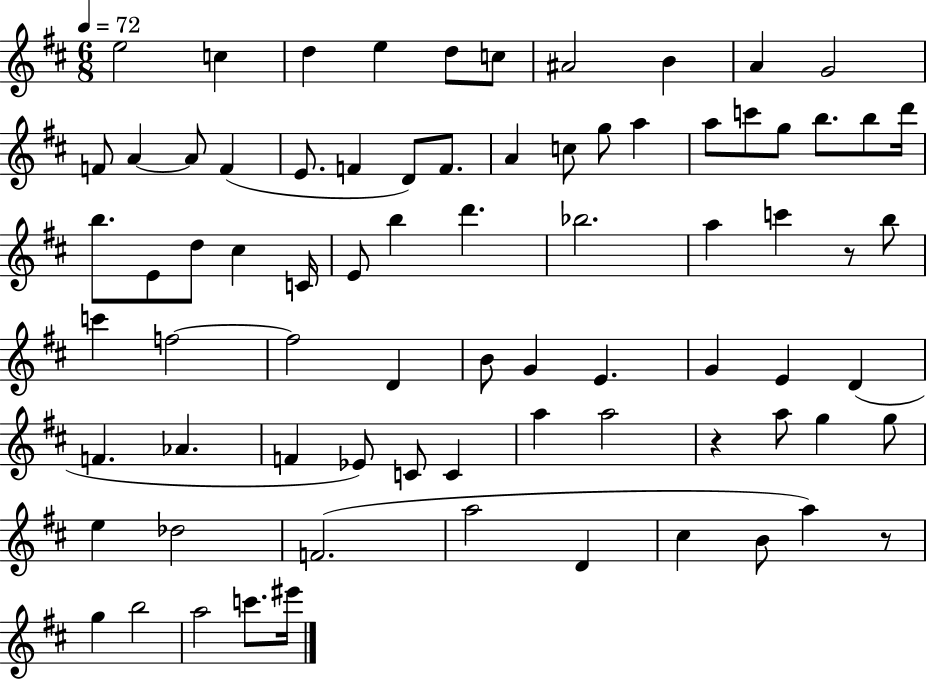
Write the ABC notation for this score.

X:1
T:
M:6/8
L:1/8
Q:1/4=72
K:D
e4 =c2 | d2 e2 d =c | ^A4 B2 | A2 G4 |
=F A2- A (=F2 | E3/2 =F2 D) =F3/2 | A2 =c g a2 | a =c' g b3/2 b d'/2 |
b3/2 E d c2 =C/2 | E b2 d'3 | _b6 | a2 =c'2 z b |
=c'2 =f4- | =f4 D2 | B G2 E3 | G2 E2 (D2 |
=F3 _A3 | =F2 _E) =C =C2 | a2 a4 | z2 a g2 g |
e2 _d4 | (=F6 | a4 D2 | c2 B a2) z |
g2 b4 | a4 =c'3/2 ^e'/2 |]